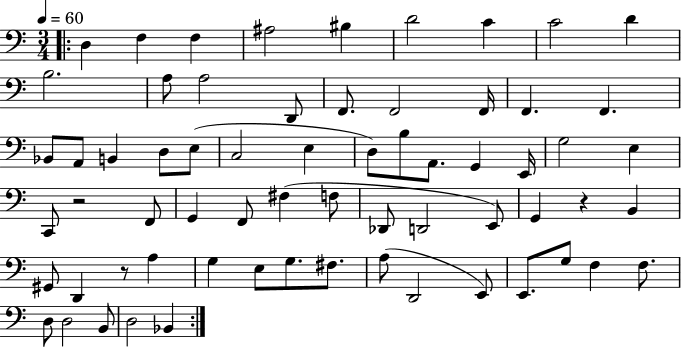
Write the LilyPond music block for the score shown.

{
  \clef bass
  \numericTimeSignature
  \time 3/4
  \key c \major
  \tempo 4 = 60
  \repeat volta 2 { \bar ".|:" d4 f4 f4 | ais2 bis4 | d'2 c'4 | c'2 d'4 | \break b2. | a8 a2 d,8 | f,8. f,2 f,16 | f,4. f,4. | \break bes,8 a,8 b,4 d8 e8( | c2 e4 | d8) b8 a,8. g,4 e,16 | g2 e4 | \break c,8 r2 f,8 | g,4 f,8 fis4( f8 | des,8 d,2 e,8) | g,4 r4 b,4 | \break gis,8 d,4 r8 a4 | g4 e8 g8. fis8. | a8( d,2 e,8) | e,8. g8 f4 f8. | \break d8 d2 b,8 | d2 bes,4 | }
}